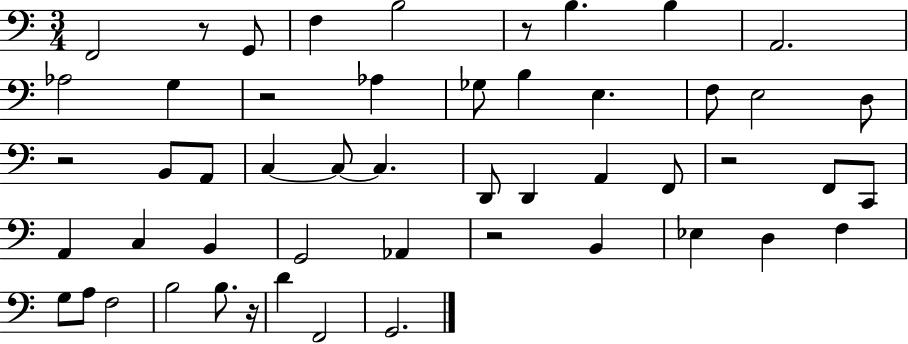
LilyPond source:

{
  \clef bass
  \numericTimeSignature
  \time 3/4
  \key c \major
  f,2 r8 g,8 | f4 b2 | r8 b4. b4 | a,2. | \break aes2 g4 | r2 aes4 | ges8 b4 e4. | f8 e2 d8 | \break r2 b,8 a,8 | c4~ c8~ c4. | d,8 d,4 a,4 f,8 | r2 f,8 c,8 | \break a,4 c4 b,4 | g,2 aes,4 | r2 b,4 | ees4 d4 f4 | \break g8 a8 f2 | b2 b8. r16 | d'4 f,2 | g,2. | \break \bar "|."
}